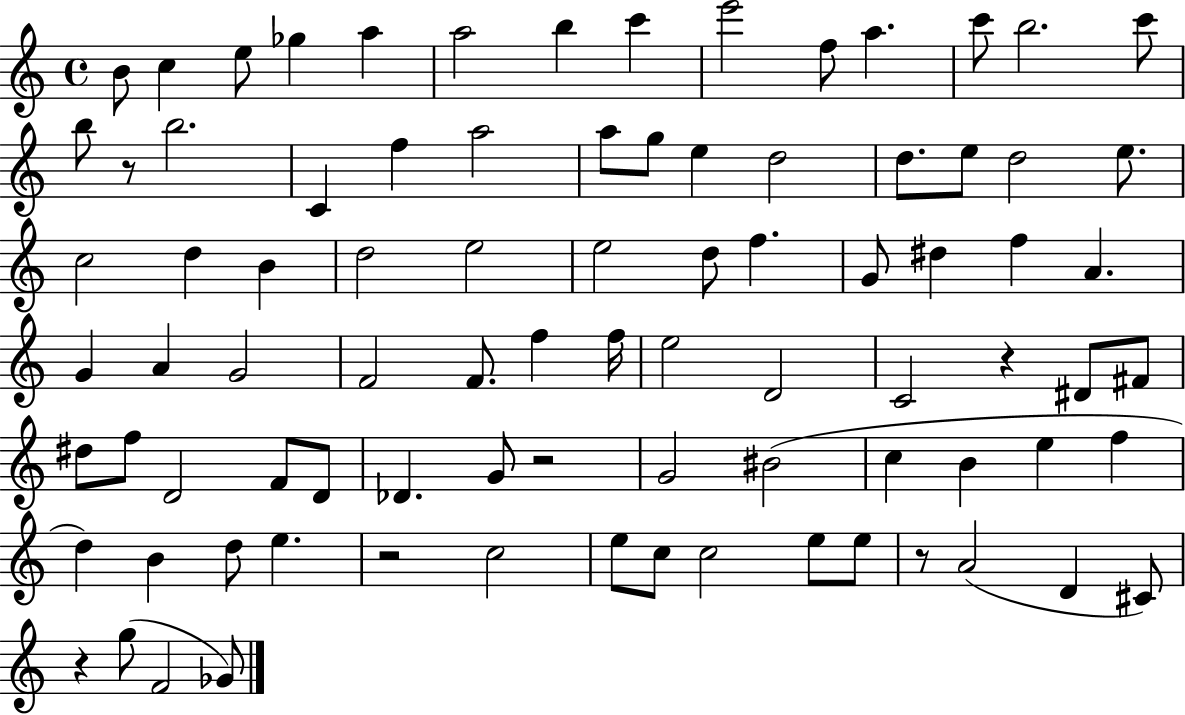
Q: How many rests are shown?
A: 6